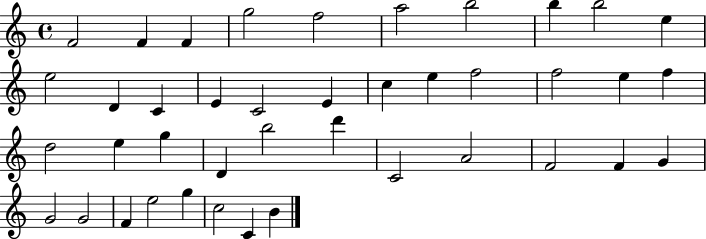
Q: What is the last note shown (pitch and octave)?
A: B4